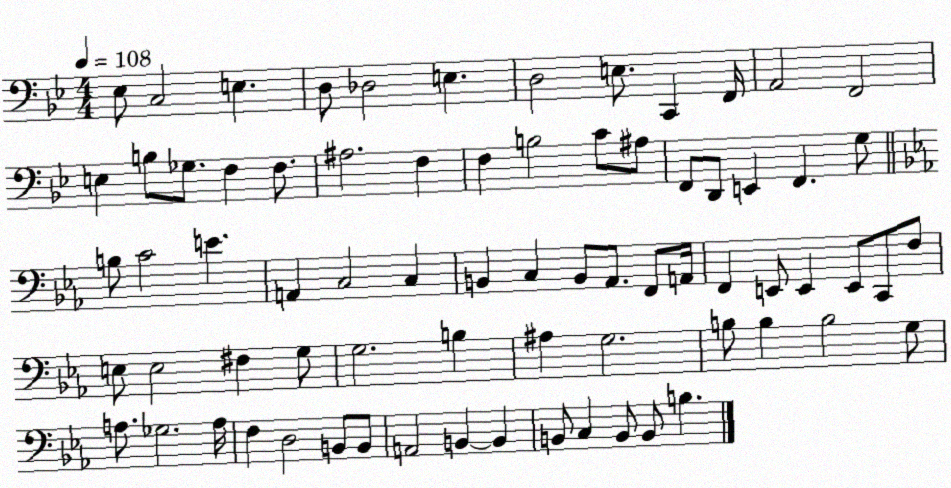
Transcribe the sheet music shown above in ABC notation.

X:1
T:
M:4/4
L:1/8
Q:1/4=108
K:Bb clef=bass
E, C,4 =E,3 | D, _D,4 =E,3 | D,4 =E,3/2 C,,2 F,,/2 | A,,4 F,,4 |
=E,2 =B, _G,3/2 F,2 F,3/2 | ^A,6 F,2 | F,2 =B,4 C ^A, | F,, D,, =E,,2 F,,3 G, ||
K:Eb clef=bass
=B, C4 =E3 | =A,,2 C,4 C,2 | =B,,2 C,2 =B,, A,,3/2 F,, =A,,/2 | F,,2 =E,, =E,,2 =E,, C,, F, |
=E, =E,4 ^F,2 G, | G,6 =B,2 | ^A,2 G,6 | =B, =B,2 =B,4 G, |
=A,3/2 _G,6 =A,/2 | F,2 D,4 =B,, =B,, | =A,,4 =B,,2- =B,,2 | =B,, C,2 =B,, =B,, =B,3 |]